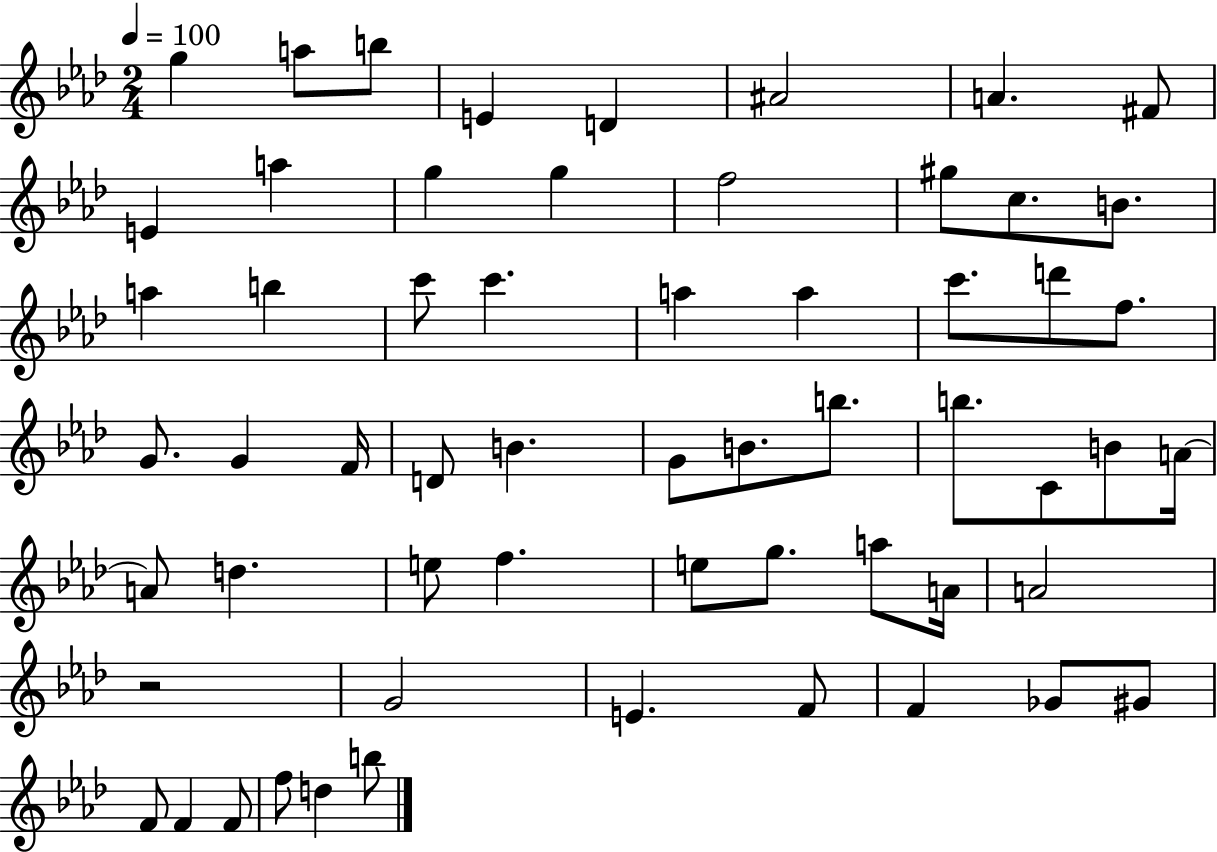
G5/q A5/e B5/e E4/q D4/q A#4/h A4/q. F#4/e E4/q A5/q G5/q G5/q F5/h G#5/e C5/e. B4/e. A5/q B5/q C6/e C6/q. A5/q A5/q C6/e. D6/e F5/e. G4/e. G4/q F4/s D4/e B4/q. G4/e B4/e. B5/e. B5/e. C4/e B4/e A4/s A4/e D5/q. E5/e F5/q. E5/e G5/e. A5/e A4/s A4/h R/h G4/h E4/q. F4/e F4/q Gb4/e G#4/e F4/e F4/q F4/e F5/e D5/q B5/e